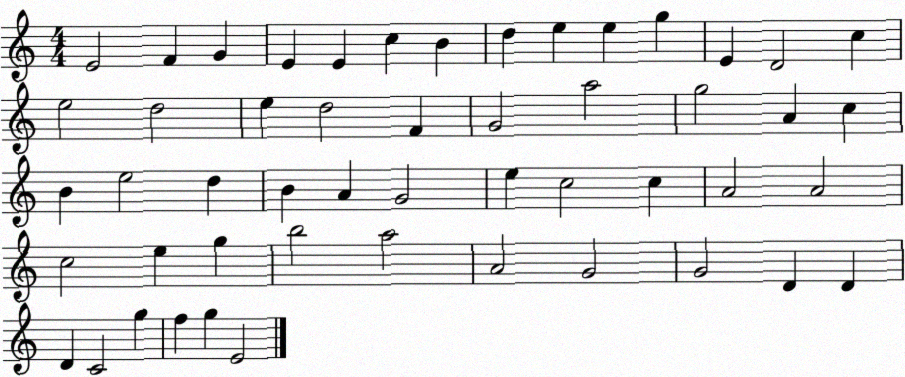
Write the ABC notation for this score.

X:1
T:
M:4/4
L:1/8
K:C
E4 F2 G2 | E2 E2 c2 B2 | d2 e2 e2 g2 | E2 D4 c2 |
e4 d4 | e2 d4 F2 | G4 a4 | g4 A2 c2 |
B2 e4 d2 | B2 A2 G4 | e2 c4 c2 | A4 A4 |
c4 e2 g2 | b4 a4 | A4 G4 | G4 D2 D2 |
D2 C4 g2 | f2 g2 E4 |]